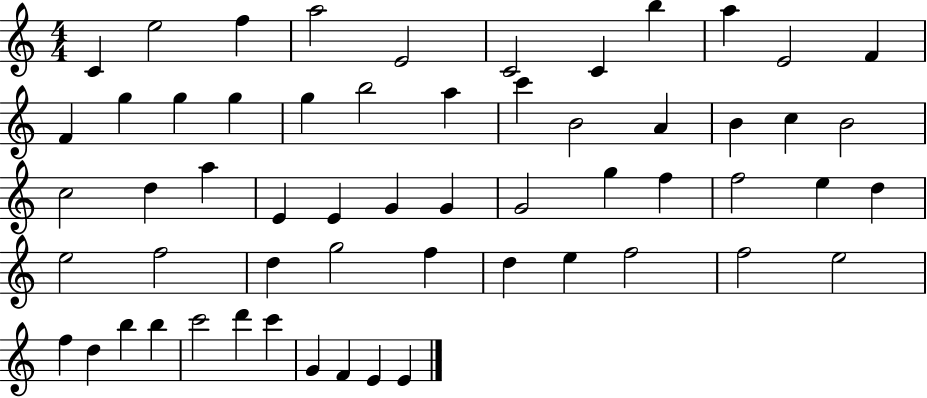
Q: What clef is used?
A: treble